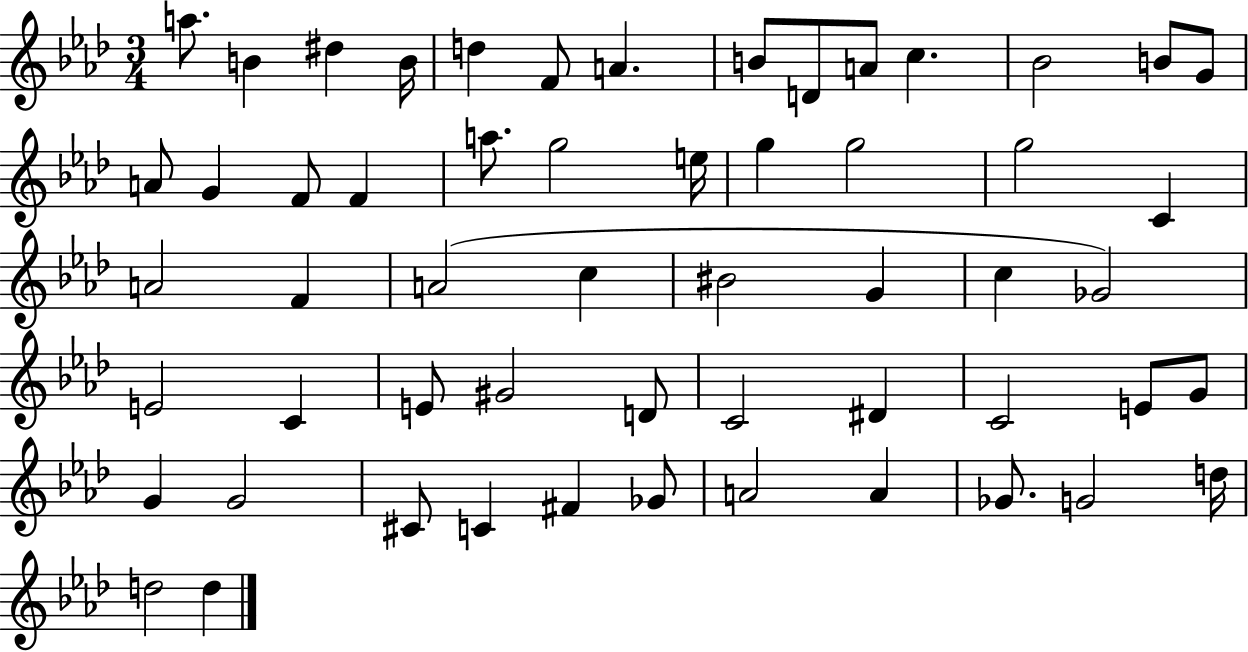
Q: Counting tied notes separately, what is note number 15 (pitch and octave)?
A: A4